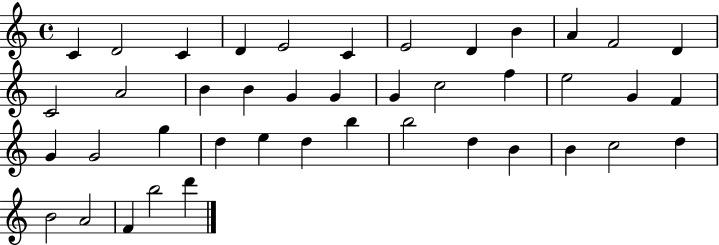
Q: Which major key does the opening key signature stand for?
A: C major